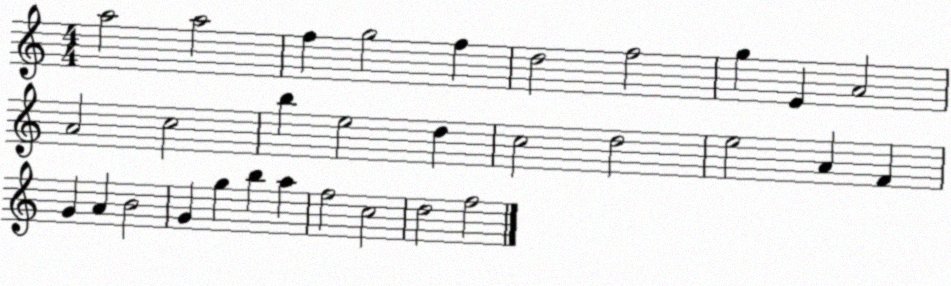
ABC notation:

X:1
T:
M:4/4
L:1/8
K:C
a4 a4 | f2 g4 f2 | d4 f4 | g2 E2 A4 |
A4 c4 | b2 e4 d2 | c4 d4 | e4 A2 F2 |
G2 A2 B4 | G2 g2 b2 a2 | f4 c4 | d4 f4 |]